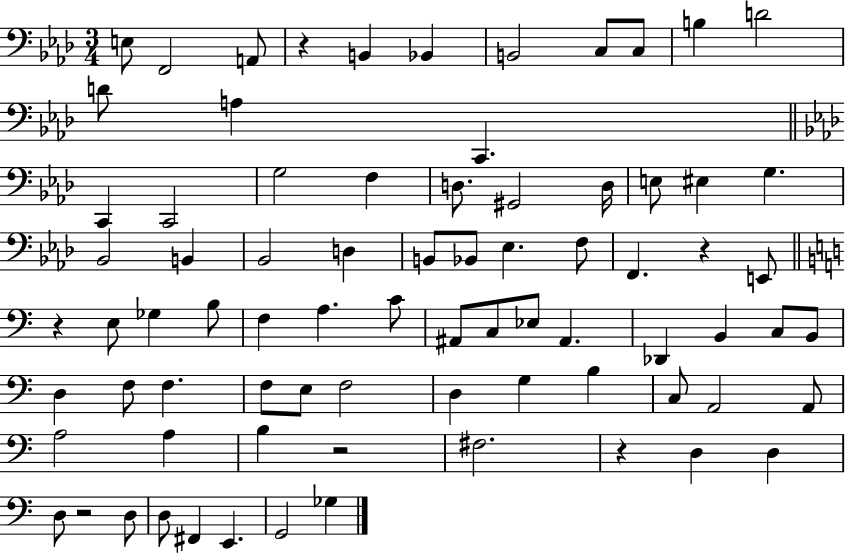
{
  \clef bass
  \numericTimeSignature
  \time 3/4
  \key aes \major
  e8 f,2 a,8 | r4 b,4 bes,4 | b,2 c8 c8 | b4 d'2 | \break d'8 a4 c,4. | \bar "||" \break \key aes \major c,4 c,2 | g2 f4 | d8. gis,2 d16 | e8 eis4 g4. | \break bes,2 b,4 | bes,2 d4 | b,8 bes,8 ees4. f8 | f,4. r4 e,8 | \break \bar "||" \break \key c \major r4 e8 ges4 b8 | f4 a4. c'8 | ais,8 c8 ees8 ais,4. | des,4 b,4 c8 b,8 | \break d4 f8 f4. | f8 e8 f2 | d4 g4 b4 | c8 a,2 a,8 | \break a2 a4 | b4 r2 | fis2. | r4 d4 d4 | \break d8 r2 d8 | d8 fis,4 e,4. | g,2 ges4 | \bar "|."
}